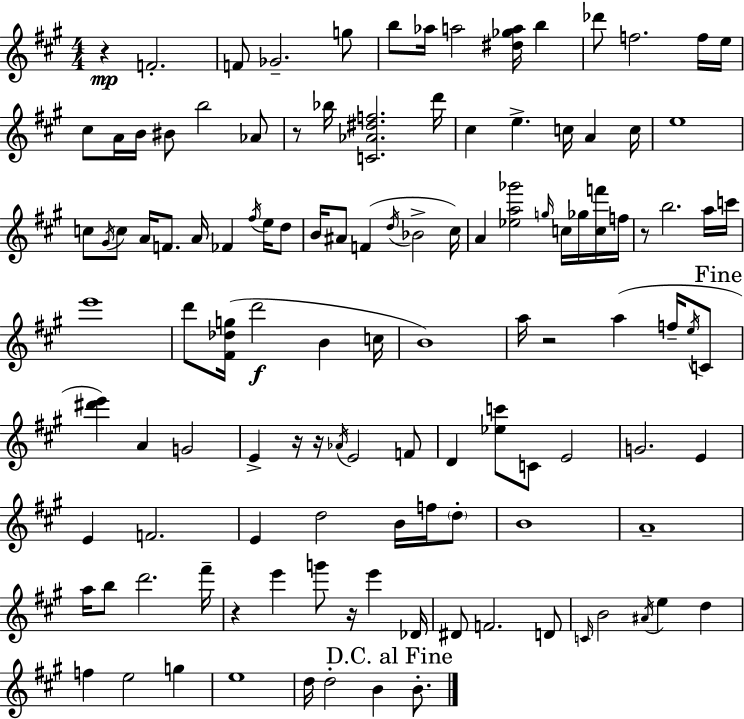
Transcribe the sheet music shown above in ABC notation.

X:1
T:
M:4/4
L:1/8
K:A
!mp!z2 .=F6 | =F !tenuto!_G6 =g | b _a/2 =a4 [^d_g=a]/2 b2 | _d' =f6 =f/2 e/2 |
c A/2 B/2 ^B =b4 _A | z _b/2 [=C_A^d=f]6 =d'/2 | c2 !accent!e3 =c/2 A2 =c/2 | e8 |
=c {/G/2} =c A/2 =F3/2 A/2 _F2 {/^f/2} e/2 d | B/2 ^A (=F2 {/d/2} !accent!_B4 c/2) | A2 [_ea_g']4 {=g/2} =c/2 _g/2 [=c=f']/2 =f/2 | z b6 a/2 =c'/2 |
e'8 | d' ([F_d=g]/2 !f!=d'4 B2 =c/2 | B8) | a/2 z4 (a2 !tenuto!=f/2 {/e/2} =C "^Fine"|
[^d'e']2) A2 =G4 | !accent!E2 z/2 z/2 {/_A/2} E4 =F | D2 [_e=c'] =C =E4 | =G6 E2 |
E2 =F6 | E2 d4 B/2 =f/2 .d | B8 | !tenuto!A8 |
a/2 b d'6 !tenuto!f'/2 | z2 e'2 =g' z/2 e'2 _D/2 | ^D =F6 =D | {=C/2} B4 {/^A/2} e2 d2 |
=f2 e4 =g2 | e8 | d/2 .d4 B2 .B3/2 "^D.C. al Fine"|]